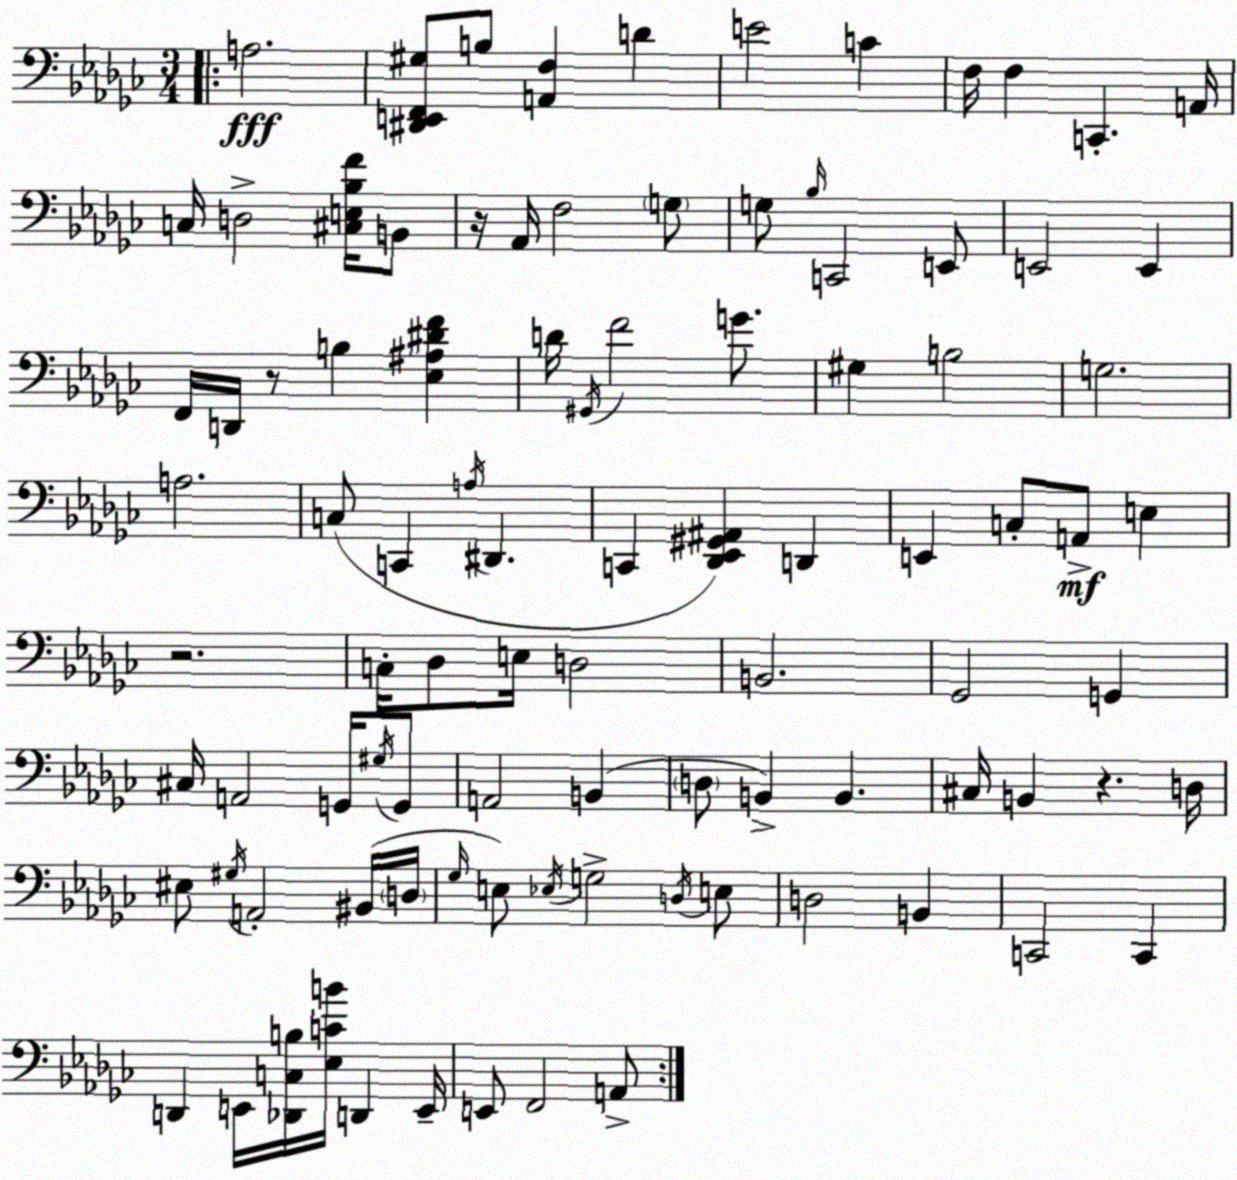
X:1
T:
M:3/4
L:1/8
K:Ebm clef=bass
|: !fff!=A,6 | [^D,,=E,,F,,^G,] =B, [=A,,F,]2 =D2 | =E4 =C2 | F,/2 F,2 .=C,,3 =A,,/2 |
=C,/2 !accent!=D,4 [^C,=E,B,F]/2 =B,, | z/2 A,,/2 F,4 =G, | =G, {B,/2} =C,,4 =E,, | =E,,4 =E,,2 |
F,,/2 =D,,/2 z =B,2 [E,^A,^DF]2 | =D/2 {/^G,,/2} F4 =G3/2 | ^G,2 =B,4 | =G,6 |
=A,6 | (=C, =C,,2 {/=A,/2} ^D,,3 | =C,,2 [D,,E,,^G,,^A,,]2) =D,,2 | =E,,2 .=C, !mf!!accent!=A,, =E,2 |
z6 | .=C,/2 D, =E,/2 =D,4 | =B,,6 | G,,4 =G,,2 |
^C,/2 =A,,4 =G,,/2 {/^G,/2} =G,, | =A,,4 (=B,,2 | =D, !accent!=B,,2) =B,,3 | ^C,/2 =B,,2 z3 =D,/2 |
^E, {/^G,/2} .=A,,4 (^B,,/2 =D,/2 | {G,/2} =E,) {/_E,/2} !accent!=G,4 {/=D,/2} =E, | =D,4 =B,,2 | =C,,4 =C,,2 |
=D,,2 =E,,/2 [_D,,=C,=B,]/2 [_E,=C=B]/2 =D,,2 !tenuto!=E,,/2 | =E,, F,,4 !accent!=A,, :|